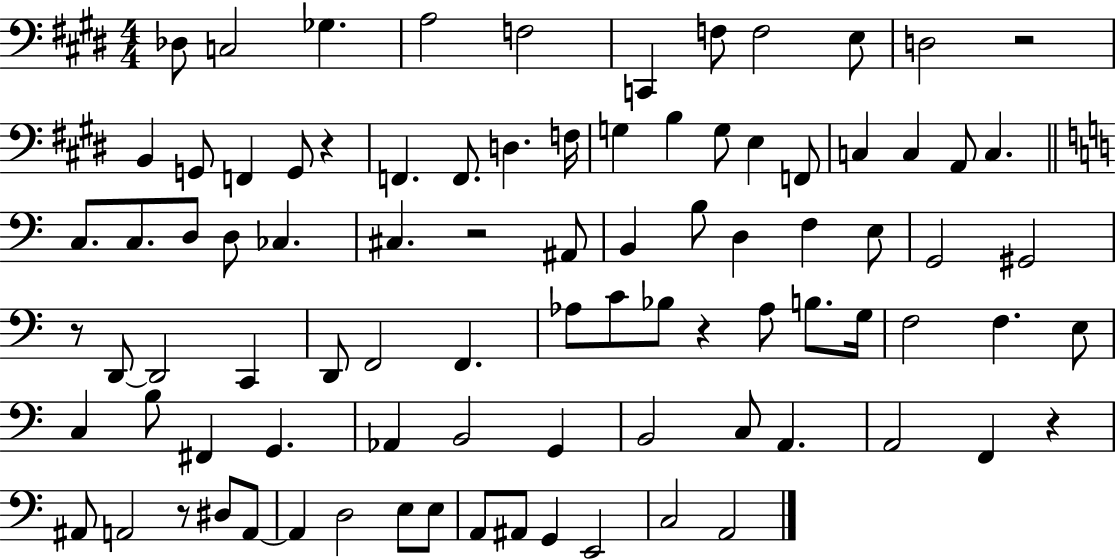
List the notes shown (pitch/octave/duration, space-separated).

Db3/e C3/h Gb3/q. A3/h F3/h C2/q F3/e F3/h E3/e D3/h R/h B2/q G2/e F2/q G2/e R/q F2/q. F2/e. D3/q. F3/s G3/q B3/q G3/e E3/q F2/e C3/q C3/q A2/e C3/q. C3/e. C3/e. D3/e D3/e Cb3/q. C#3/q. R/h A#2/e B2/q B3/e D3/q F3/q E3/e G2/h G#2/h R/e D2/e D2/h C2/q D2/e F2/h F2/q. Ab3/e C4/e Bb3/e R/q Ab3/e B3/e. G3/s F3/h F3/q. E3/e C3/q B3/e F#2/q G2/q. Ab2/q B2/h G2/q B2/h C3/e A2/q. A2/h F2/q R/q A#2/e A2/h R/e D#3/e A2/e A2/q D3/h E3/e E3/e A2/e A#2/e G2/q E2/h C3/h A2/h